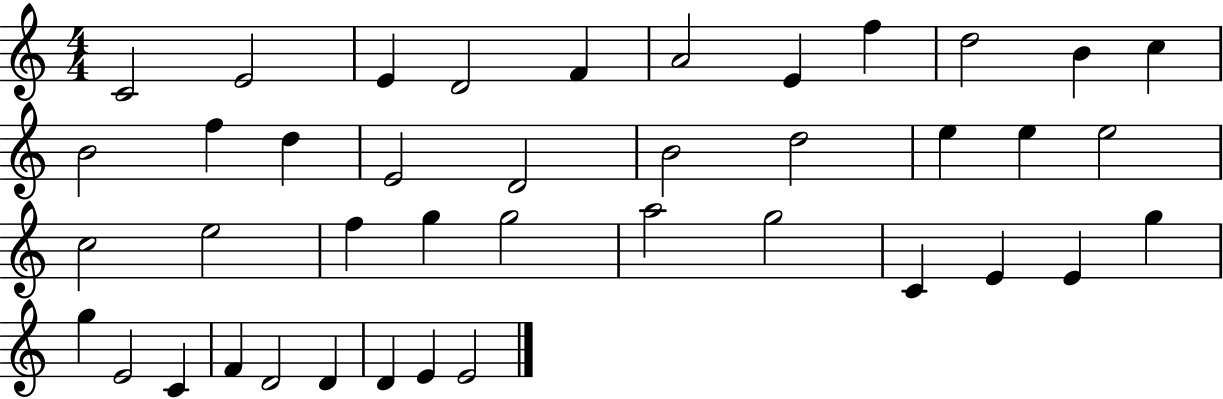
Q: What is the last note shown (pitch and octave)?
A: E4